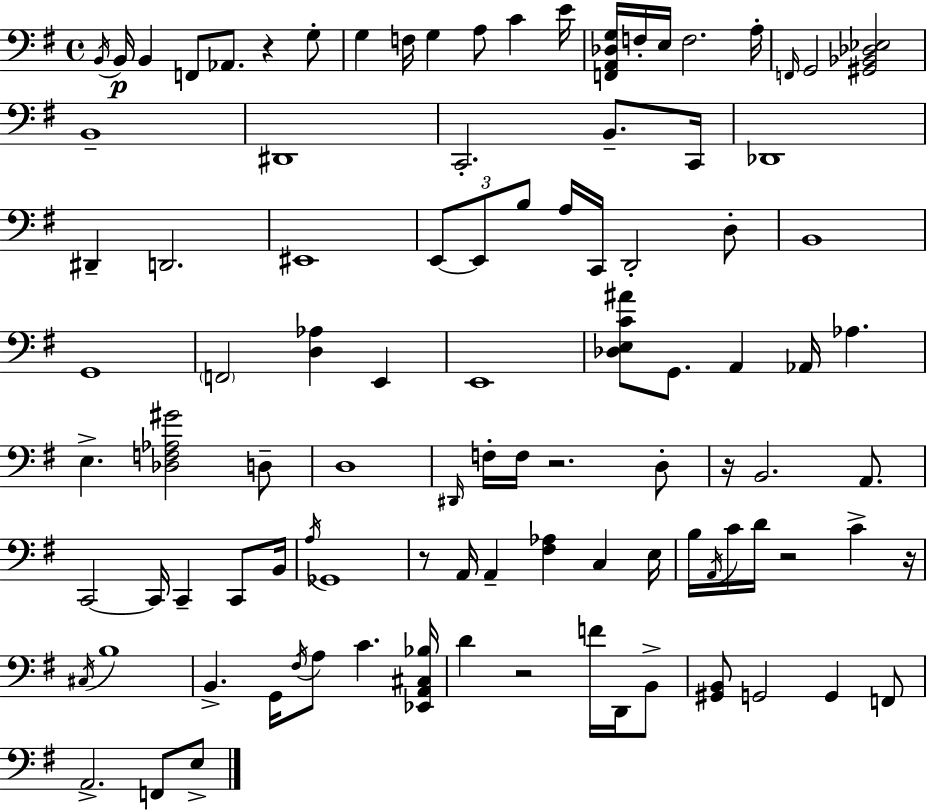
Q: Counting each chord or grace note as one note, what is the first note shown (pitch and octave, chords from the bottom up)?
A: B2